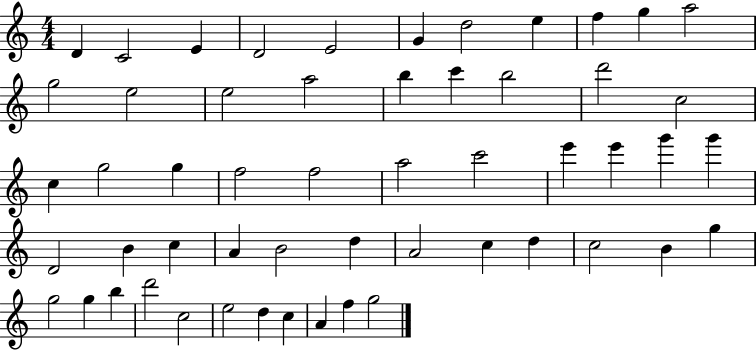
{
  \clef treble
  \numericTimeSignature
  \time 4/4
  \key c \major
  d'4 c'2 e'4 | d'2 e'2 | g'4 d''2 e''4 | f''4 g''4 a''2 | \break g''2 e''2 | e''2 a''2 | b''4 c'''4 b''2 | d'''2 c''2 | \break c''4 g''2 g''4 | f''2 f''2 | a''2 c'''2 | e'''4 e'''4 g'''4 g'''4 | \break d'2 b'4 c''4 | a'4 b'2 d''4 | a'2 c''4 d''4 | c''2 b'4 g''4 | \break g''2 g''4 b''4 | d'''2 c''2 | e''2 d''4 c''4 | a'4 f''4 g''2 | \break \bar "|."
}